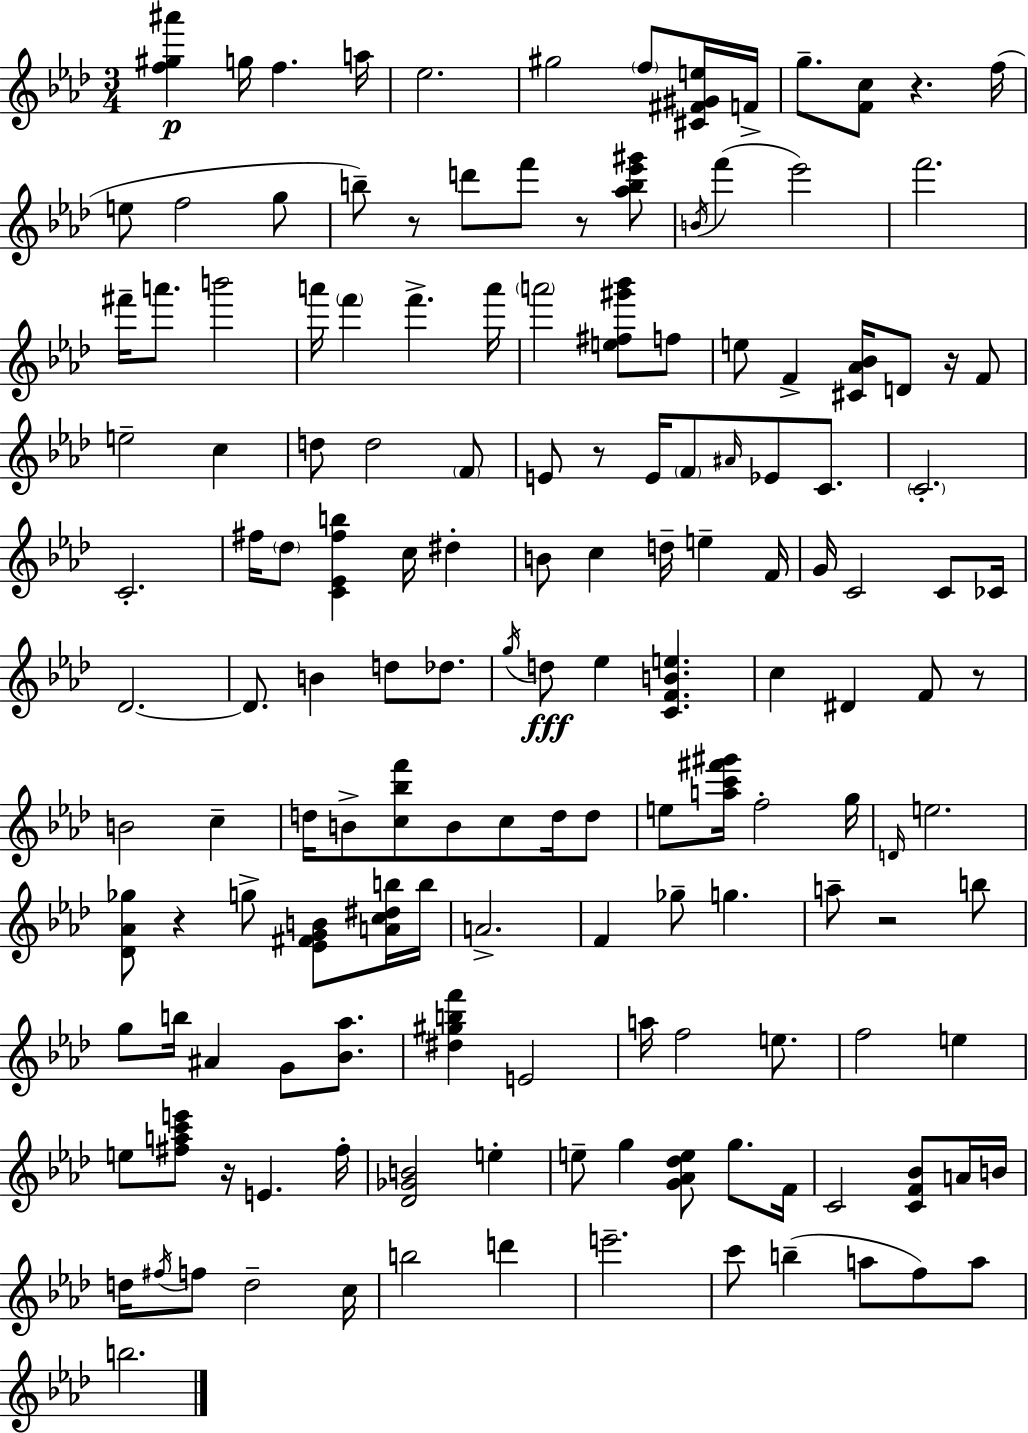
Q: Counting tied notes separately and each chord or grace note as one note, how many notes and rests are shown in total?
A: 153